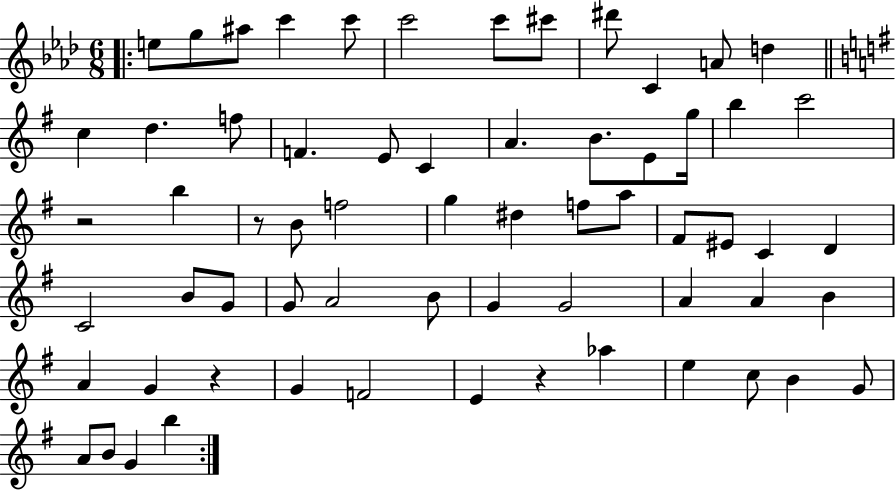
E5/e G5/e A#5/e C6/q C6/e C6/h C6/e C#6/e D#6/e C4/q A4/e D5/q C5/q D5/q. F5/e F4/q. E4/e C4/q A4/q. B4/e. E4/e G5/s B5/q C6/h R/h B5/q R/e B4/e F5/h G5/q D#5/q F5/e A5/e F#4/e E#4/e C4/q D4/q C4/h B4/e G4/e G4/e A4/h B4/e G4/q G4/h A4/q A4/q B4/q A4/q G4/q R/q G4/q F4/h E4/q R/q Ab5/q E5/q C5/e B4/q G4/e A4/e B4/e G4/q B5/q